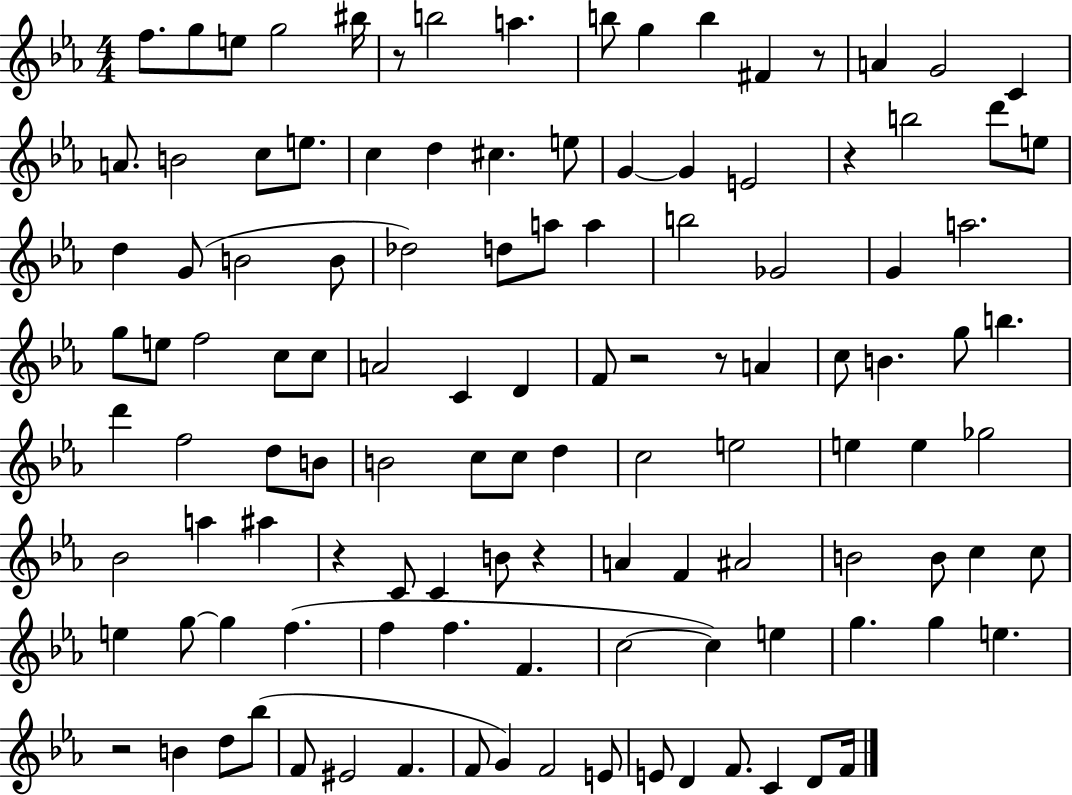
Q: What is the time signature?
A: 4/4